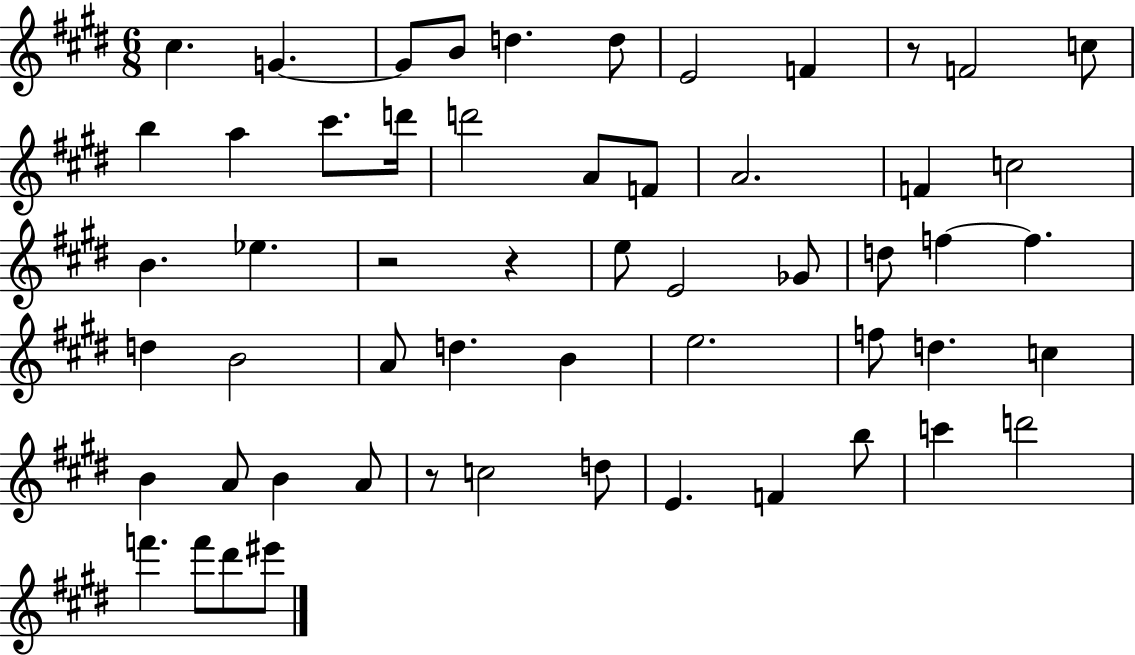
{
  \clef treble
  \numericTimeSignature
  \time 6/8
  \key e \major
  cis''4. g'4.~ | g'8 b'8 d''4. d''8 | e'2 f'4 | r8 f'2 c''8 | \break b''4 a''4 cis'''8. d'''16 | d'''2 a'8 f'8 | a'2. | f'4 c''2 | \break b'4. ees''4. | r2 r4 | e''8 e'2 ges'8 | d''8 f''4~ f''4. | \break d''4 b'2 | a'8 d''4. b'4 | e''2. | f''8 d''4. c''4 | \break b'4 a'8 b'4 a'8 | r8 c''2 d''8 | e'4. f'4 b''8 | c'''4 d'''2 | \break f'''4. f'''8 dis'''8 eis'''8 | \bar "|."
}